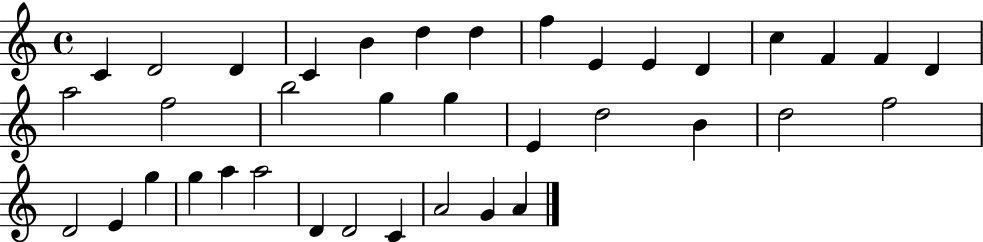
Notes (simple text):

C4/q D4/h D4/q C4/q B4/q D5/q D5/q F5/q E4/q E4/q D4/q C5/q F4/q F4/q D4/q A5/h F5/h B5/h G5/q G5/q E4/q D5/h B4/q D5/h F5/h D4/h E4/q G5/q G5/q A5/q A5/h D4/q D4/h C4/q A4/h G4/q A4/q